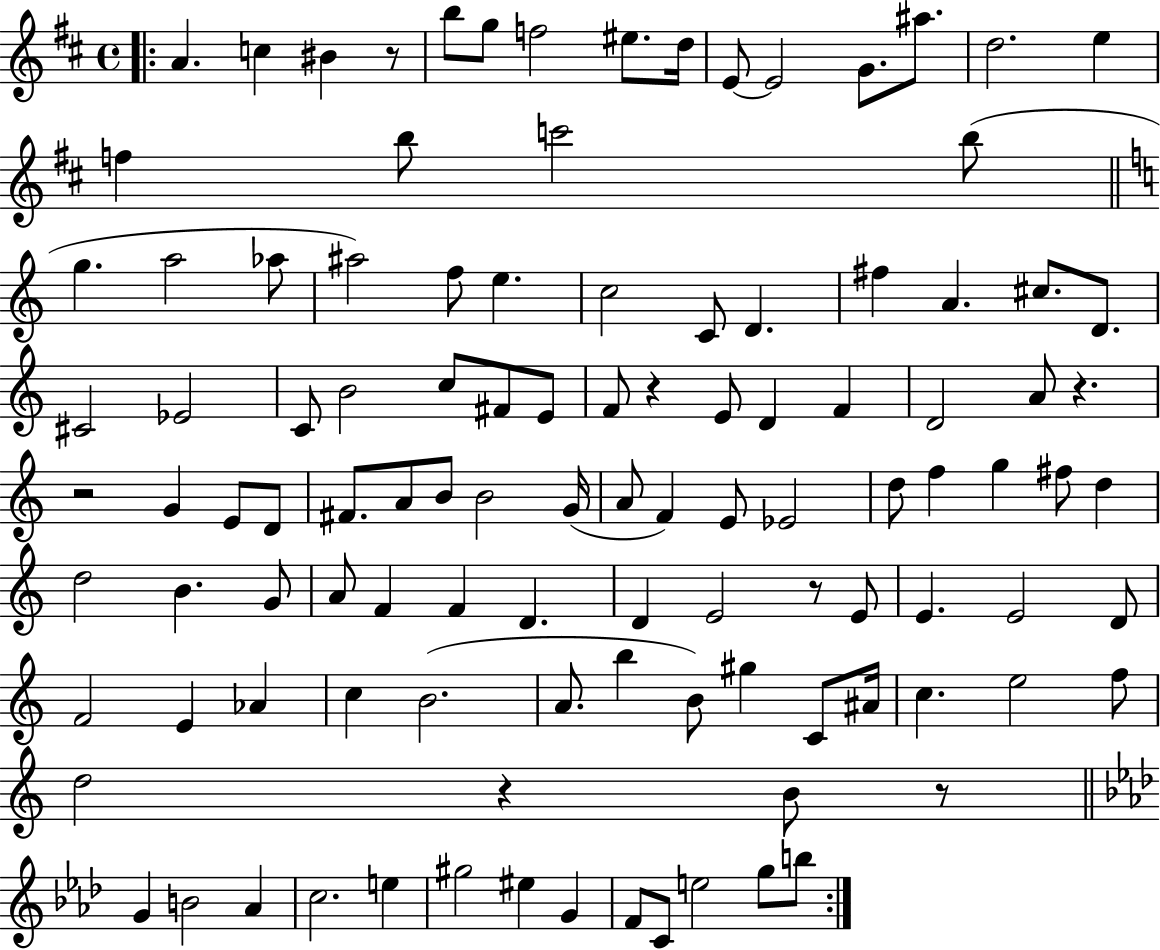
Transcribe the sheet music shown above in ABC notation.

X:1
T:
M:C
L:1/8
K:D
|: A3 =c2 ^B2 z | b g =f4 ^e3/2 d/2 | E- E4 G3/2 ^a3/2 | d6 e2 |
=f2 b =c'4 (b ||
K:Am
g3 a4 _a | ^a4) f e3 | c4 C D3 | ^f2 A3 ^c3/2 D3/2 |
^C4 _E4 | C B4 c ^F E | F z2 E D2 F2 | D4 A z3 |
z4 G2 E D | ^F3/2 A B B4 (G/2 | A F2) E _E4 | d f2 g2 ^f d2 |
d4 B3 G | A F2 F2 D3 | D2 E4 z E | E3 E4 D |
F4 E2 _A2 | c2 (B6 | A3/2 b2 B) ^g2 C ^A/2 | c3 e4 f |
d4 z2 B z ||
K:Fm
G2 =B4 A2 | c6 =e2 | ^g4 ^e2 =G2 | F C =e4 g =b :|